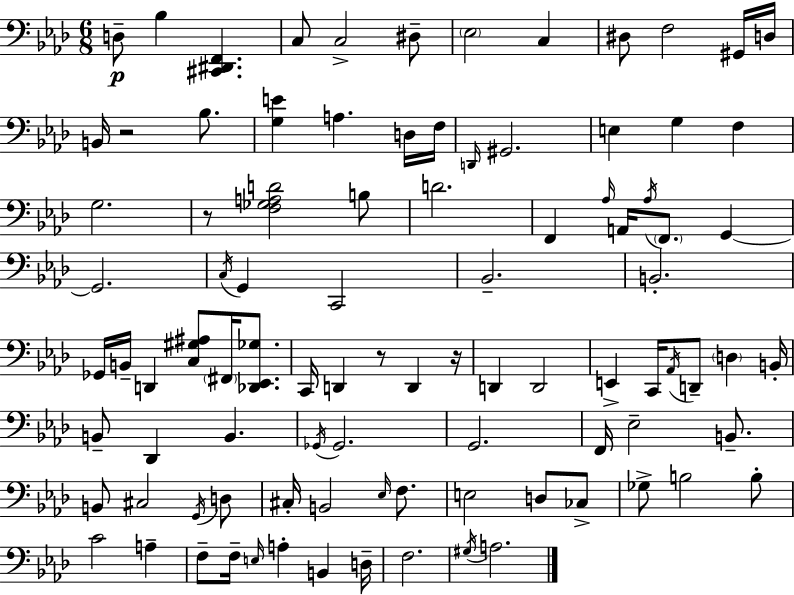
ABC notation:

X:1
T:
M:6/8
L:1/8
K:Fm clef=bass
!p!!tenuto!=D, B,2 [^C,,^D,,F,,]3 | C, !accent!C,4 !tenuto!^D, | E,4 C,2 | ^D, F,4 ^G,,/2 =D,/2 |
=B,,/2 z4 _B,3/2 | [G,=E]2 =A,3 =D,/2 F,/2 | {=D,,/2} ^G,,6 | =E,2 G,2 F,2 |
G,6 | z [F,_G,=A,=D]4 =B, | =D6 | F,,2 {A,/2} =A,,/2 {/_A,/2} F,,3/2 G,,2- |
G,,6 | {/C,/2} G,,2 C,,4 | !tenuto!B,,6 | .=B,,6 |
_G,,/2 !tenuto!=B,,/2 =D,,2 [C,^G,^A,] ^F,,/2 [_D,,E,,_G,]3/2 | C,,/2 =D,,2 z =D,,2 z/2 | =D,,2 =D,,4 | !accent!=E,,2 C,,/2 {/A,,/2} !tenuto!=D,, =D,2 .=B,,/2 |
!tenuto!=B,, D,,2 =B,,3 | {/_G,,/2} _G,,6 | G,,6 | F,,/2 !tenuto!E,4 !tenuto!=B,,3/2 |
=B,, ^C,4 {/G,,/2} =D, | .^C,/2 =B,,4 {E,/2} F,3/2 | =E,4 =D, !accent!_C, | !accent!_G, =B,4 .=B, |
C4 !tenuto!=A,2 | !tenuto!F, !tenuto!F,/2 {=E,/2} .=A,2 =B,,2 !tenuto!=D,/2 | F,6 | {/^G,/2} =A,6 |]